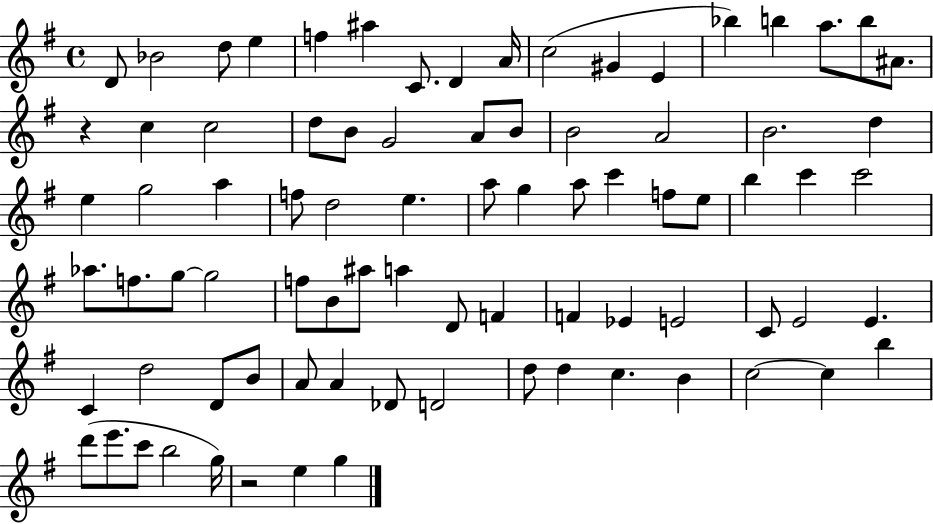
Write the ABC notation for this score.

X:1
T:
M:C
L:1/8
K:G
D _B4 d e2 | =f2 ^a2 C3/2 D2 =A/2 | (c4 ^G2 E2 | _b2) =b2 a3/2 =b ^A3/2 |
z2 c2 c4 | d B G4 A B | B4 A4 | B6 d2 |
e2 g4 a2 | =f d4 e3 | a g2 a c'2 =f e | b2 c'2 c'4 |
_a3/2 =f3/2 g- g4 | =f B ^a =a2 D =F2 | =F2 _E2 =E4 | C E4 E3 |
C2 d4 D B | A A2 _D =D4 | d d2 c3 B2 | c4- c2 b2 |
(d' e'3/2 c' b4 g/2) | z4 e2 g2 |]